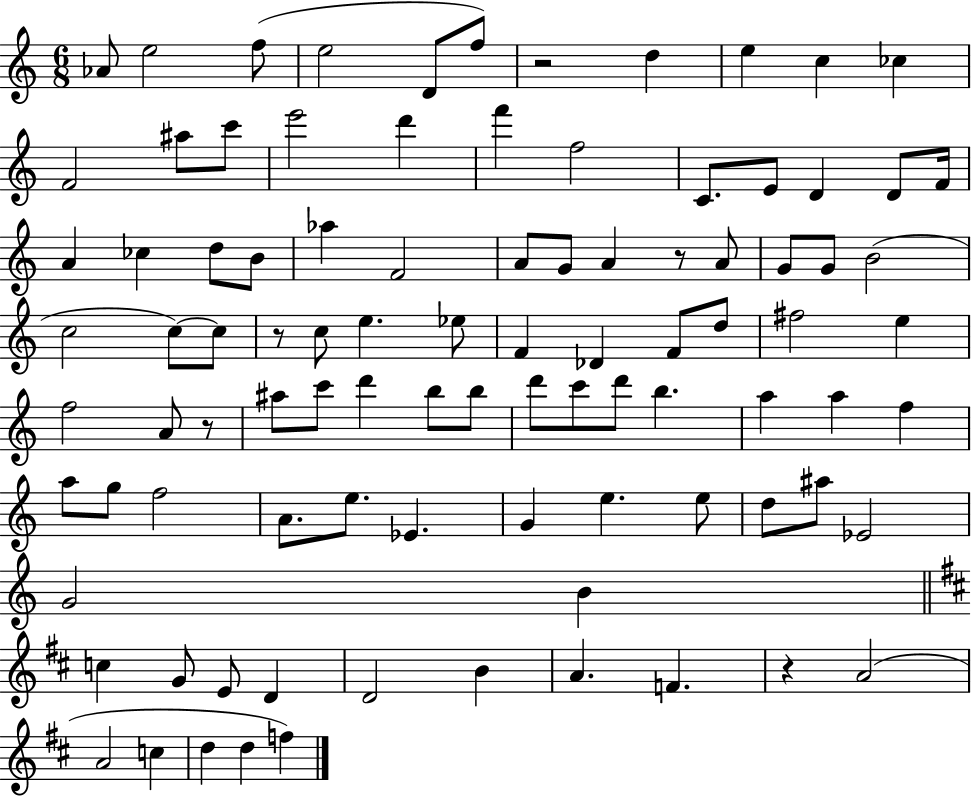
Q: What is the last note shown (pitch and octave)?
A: F5